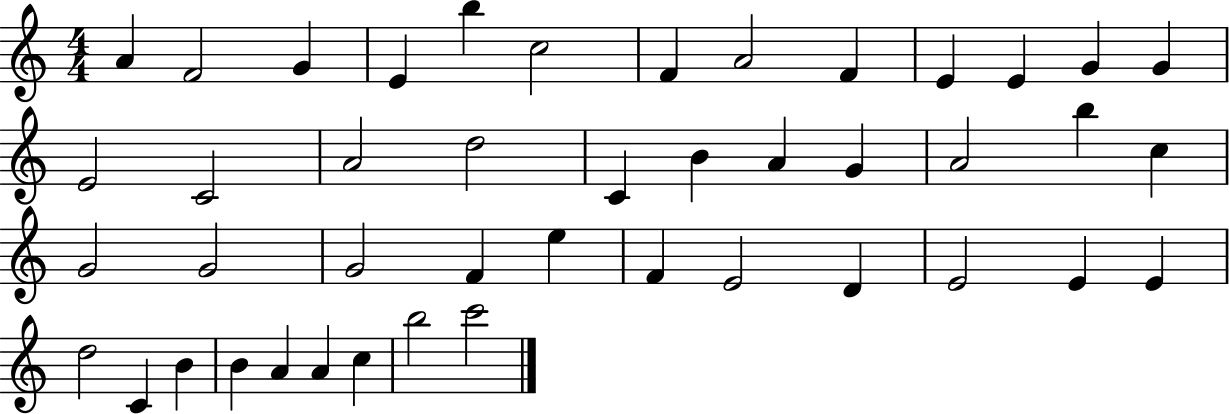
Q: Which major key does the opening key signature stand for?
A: C major